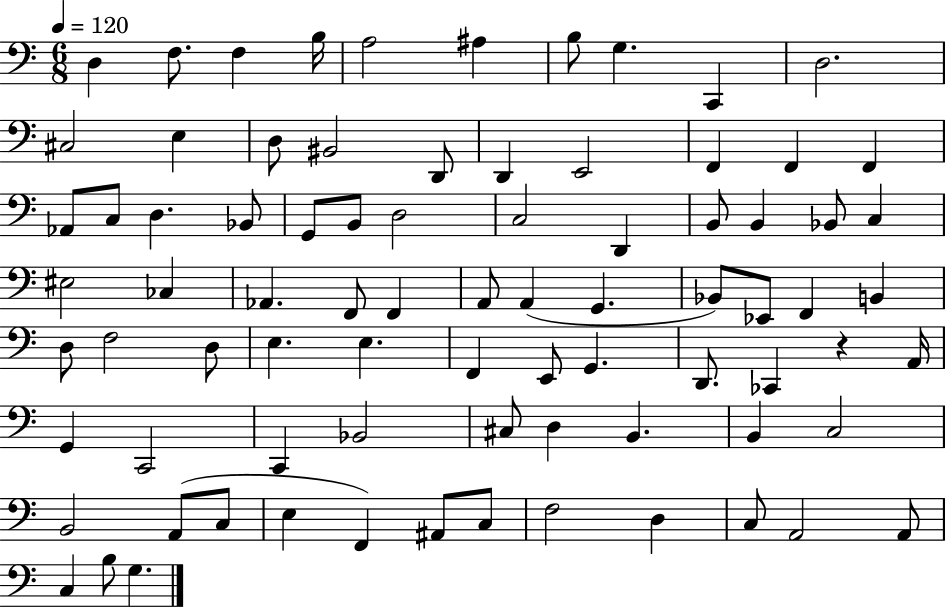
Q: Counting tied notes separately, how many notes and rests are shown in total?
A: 81